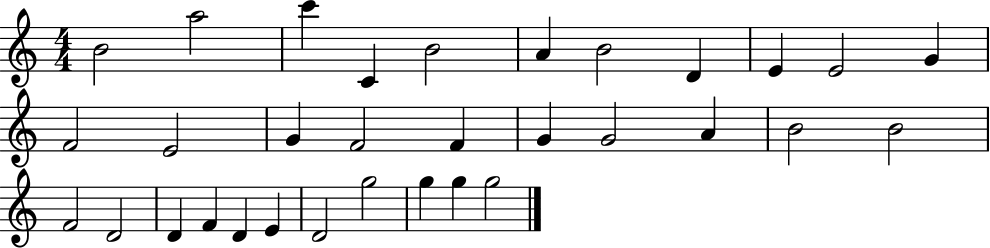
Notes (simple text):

B4/h A5/h C6/q C4/q B4/h A4/q B4/h D4/q E4/q E4/h G4/q F4/h E4/h G4/q F4/h F4/q G4/q G4/h A4/q B4/h B4/h F4/h D4/h D4/q F4/q D4/q E4/q D4/h G5/h G5/q G5/q G5/h